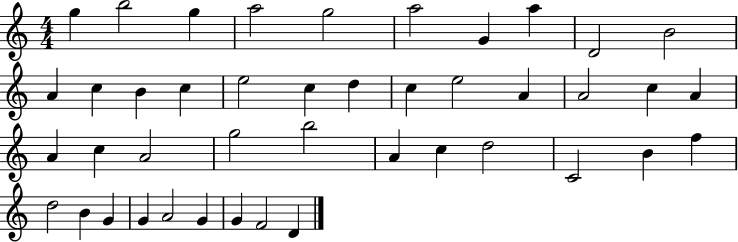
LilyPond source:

{
  \clef treble
  \numericTimeSignature
  \time 4/4
  \key c \major
  g''4 b''2 g''4 | a''2 g''2 | a''2 g'4 a''4 | d'2 b'2 | \break a'4 c''4 b'4 c''4 | e''2 c''4 d''4 | c''4 e''2 a'4 | a'2 c''4 a'4 | \break a'4 c''4 a'2 | g''2 b''2 | a'4 c''4 d''2 | c'2 b'4 f''4 | \break d''2 b'4 g'4 | g'4 a'2 g'4 | g'4 f'2 d'4 | \bar "|."
}